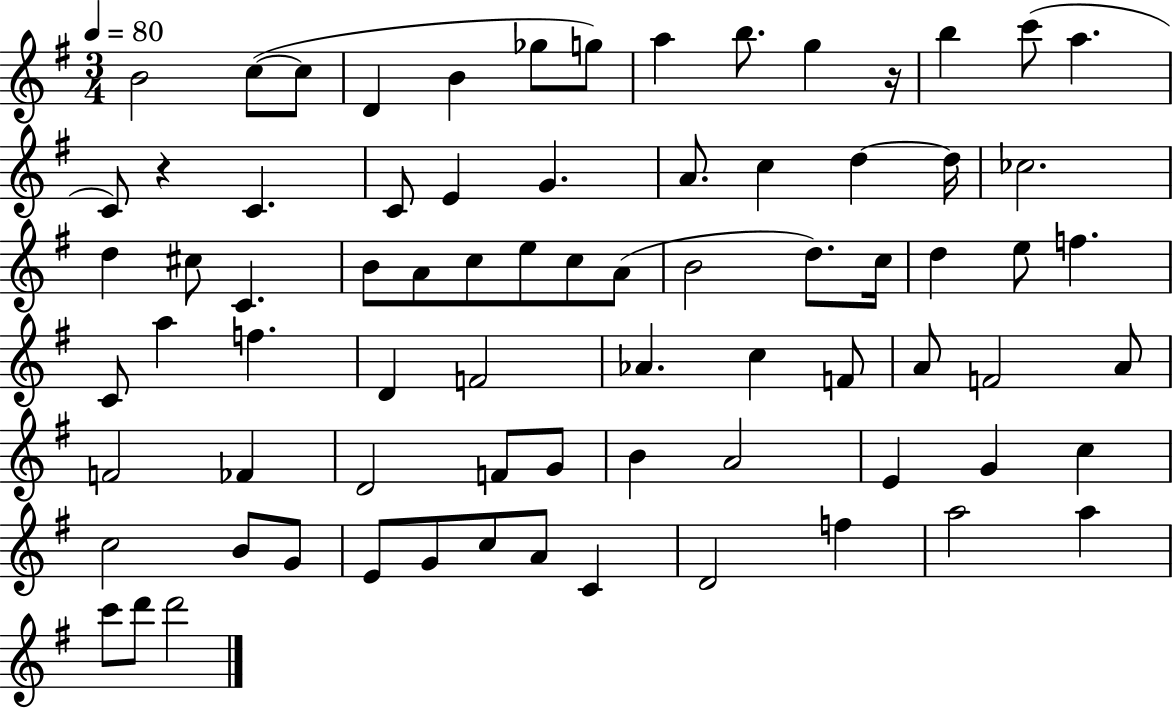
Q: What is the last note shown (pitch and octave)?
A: D6